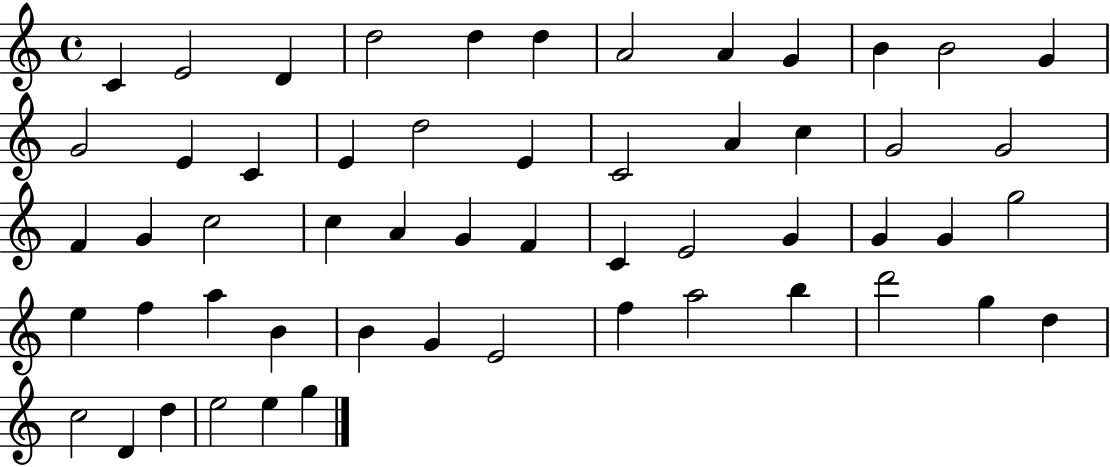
{
  \clef treble
  \time 4/4
  \defaultTimeSignature
  \key c \major
  c'4 e'2 d'4 | d''2 d''4 d''4 | a'2 a'4 g'4 | b'4 b'2 g'4 | \break g'2 e'4 c'4 | e'4 d''2 e'4 | c'2 a'4 c''4 | g'2 g'2 | \break f'4 g'4 c''2 | c''4 a'4 g'4 f'4 | c'4 e'2 g'4 | g'4 g'4 g''2 | \break e''4 f''4 a''4 b'4 | b'4 g'4 e'2 | f''4 a''2 b''4 | d'''2 g''4 d''4 | \break c''2 d'4 d''4 | e''2 e''4 g''4 | \bar "|."
}